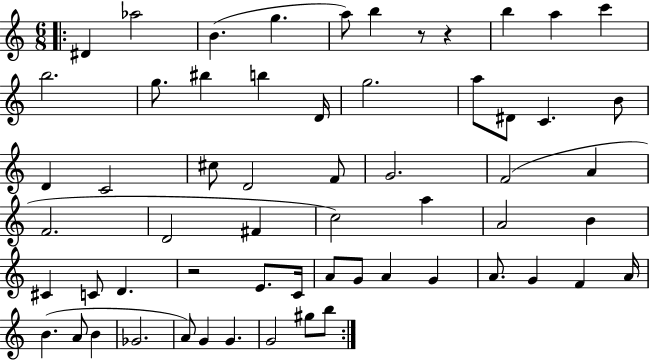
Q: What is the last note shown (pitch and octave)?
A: B5